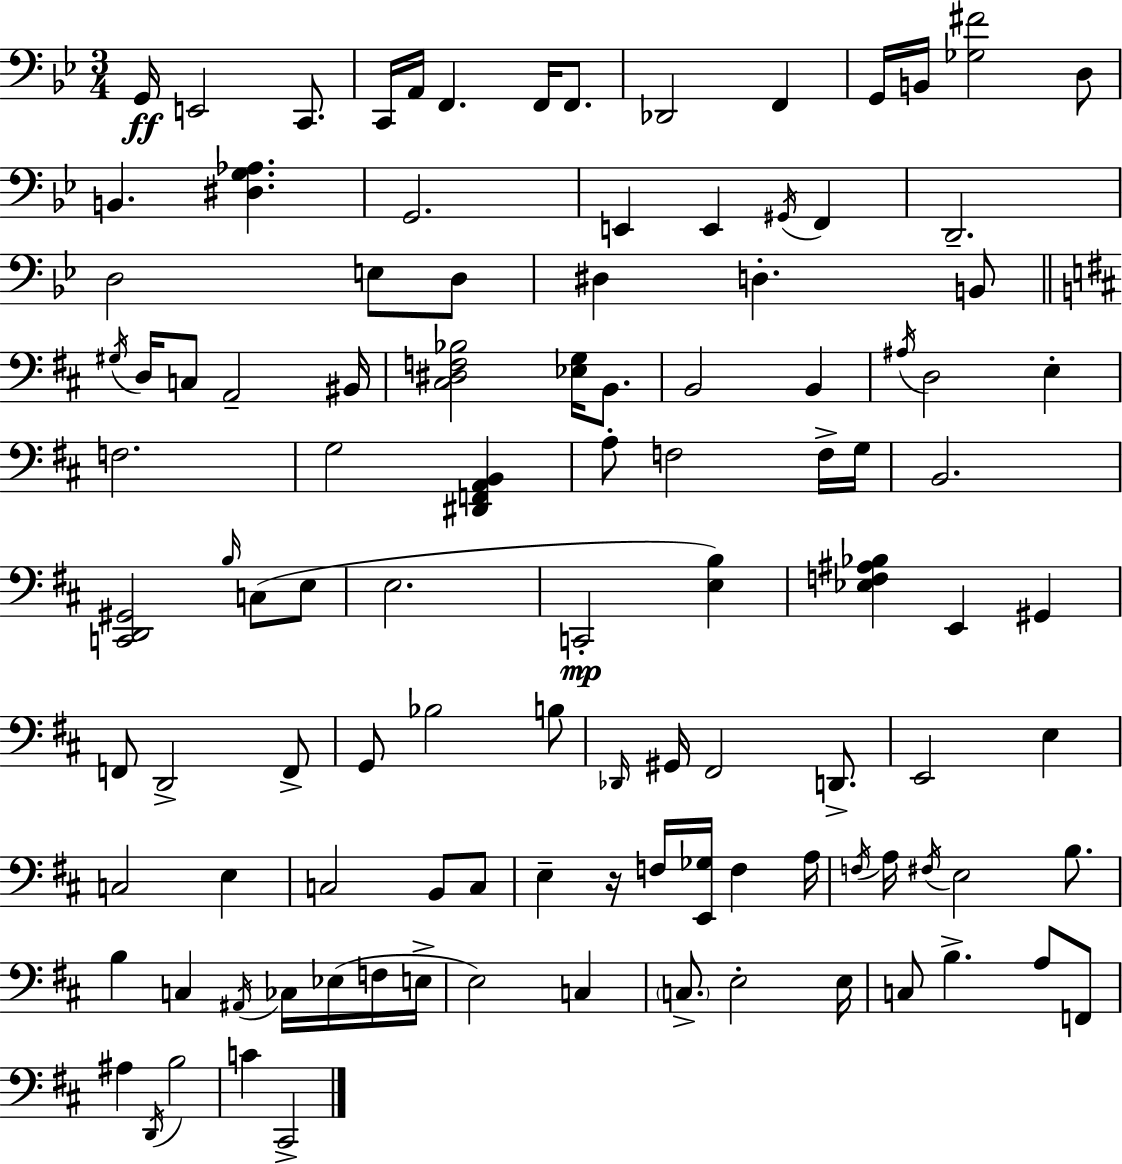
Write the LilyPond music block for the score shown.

{
  \clef bass
  \numericTimeSignature
  \time 3/4
  \key bes \major
  g,16\ff e,2 c,8. | c,16 a,16 f,4. f,16 f,8. | des,2 f,4 | g,16 b,16 <ges fis'>2 d8 | \break b,4. <dis g aes>4. | g,2. | e,4 e,4 \acciaccatura { gis,16 } f,4 | d,2.-- | \break d2 e8 d8 | dis4 d4.-. b,8 | \bar "||" \break \key d \major \acciaccatura { gis16 } d16 c8 a,2-- bis,16 | <cis dis f bes>2 <ees g>16 b,8. | b,2 b,4 | \acciaccatura { ais16 } d2 e4-. | \break f2. | g2 <dis, f, a, b,>4 | a8-. f2 f16-> g16 | b,2. | \break <c, d, gis,>2 \grace { b16 } c8( e8 | e2. | c,2-.\mp <e b>4) | <ees f ais bes>4 e,4 gis,4 | \break f,8 d,2-> f,8-> | g,8 bes2 b8 | \grace { des,16 } gis,16 fis,2 d,8.-> | e,2 e4 | \break c2 e4 | c2 b,8 c8 | e4-- r16 f16 <e, ges>16 f4 a16 | \acciaccatura { f16 } a16 \acciaccatura { fis16 } e2 b8. | \break b4 c4 \acciaccatura { ais,16 } ces16 ees16( f16 e16-> | e2) c4 | \parenthesize c8.-> e2-. e16 | c8 b4.-> a8 f,8 | \break ais4 \acciaccatura { d,16 } b2 | c'4 cis,2-> | \bar "|."
}